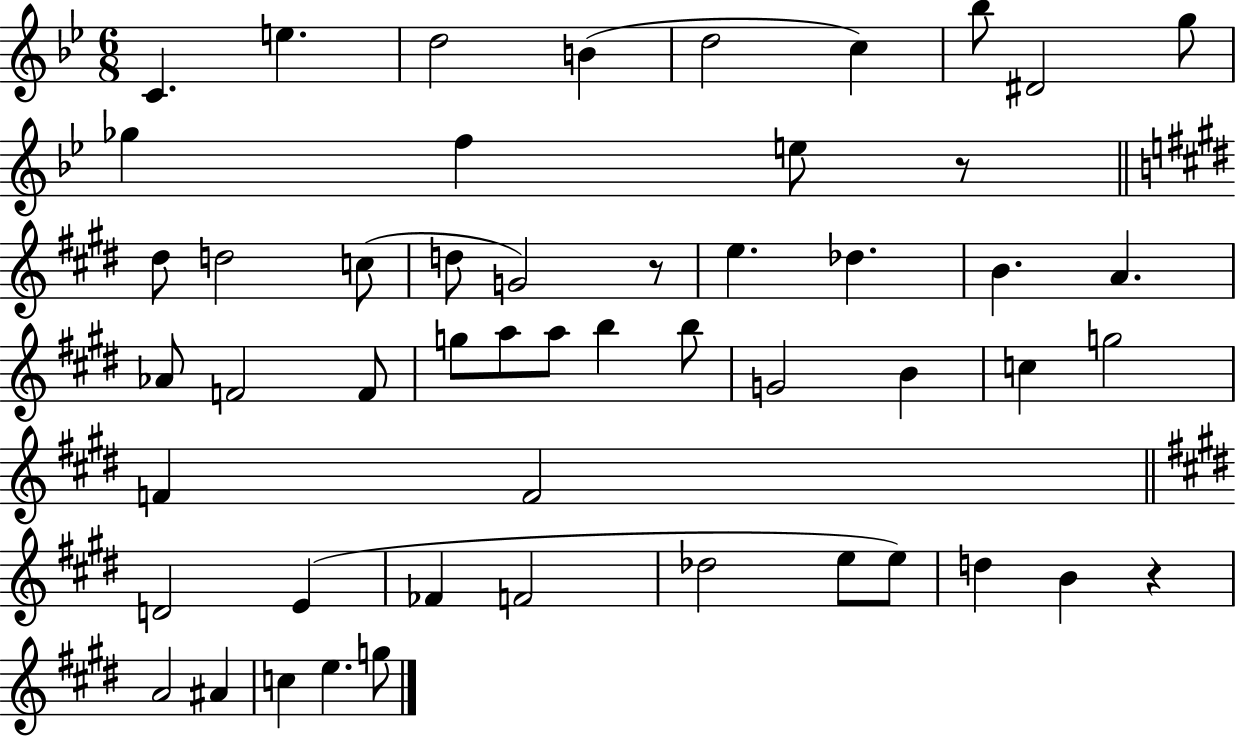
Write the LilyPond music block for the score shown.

{
  \clef treble
  \numericTimeSignature
  \time 6/8
  \key bes \major
  c'4. e''4. | d''2 b'4( | d''2 c''4) | bes''8 dis'2 g''8 | \break ges''4 f''4 e''8 r8 | \bar "||" \break \key e \major dis''8 d''2 c''8( | d''8 g'2) r8 | e''4. des''4. | b'4. a'4. | \break aes'8 f'2 f'8 | g''8 a''8 a''8 b''4 b''8 | g'2 b'4 | c''4 g''2 | \break f'4 f'2 | \bar "||" \break \key e \major d'2 e'4( | fes'4 f'2 | des''2 e''8 e''8) | d''4 b'4 r4 | \break a'2 ais'4 | c''4 e''4. g''8 | \bar "|."
}